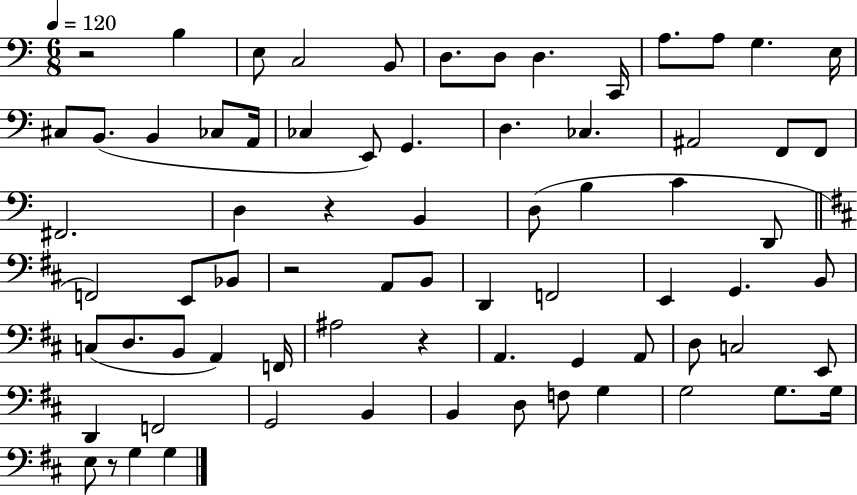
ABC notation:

X:1
T:
M:6/8
L:1/8
Q:1/4=120
K:C clef=bass
z4 B,2 | E, C,4 B,, | D,3/2 D, D,3 C,,/2 | A,3/2 A, G,3 E,/2 |
^C, (B,,3/2 B,,2 _C, A,,/2 | _C,2 E,,) G,,3 | D,3 _C,3 | ^A,,4 F,, F,, |
^F,,6 | D,2 z2 B,,2 | (D, B,2 C2 D,, ||
K:D clef=bass
=F,,4) E,, _B,, | z4 A,, B,, | D,,2 =F,,4 | E,,2 G,,3 B,, |
(=C, D,3/2 B,, A,,2) =F,,/2 | ^A,4 z2 | A,,3 G,,2 A,, | D, =C,4 E,, |
D,,2 =F,,4 | G,,4 B,,2 | B,,2 D, =F, G,2 | G,4 G,3/2 G,/2 |
E, z G,2 G,2 |]